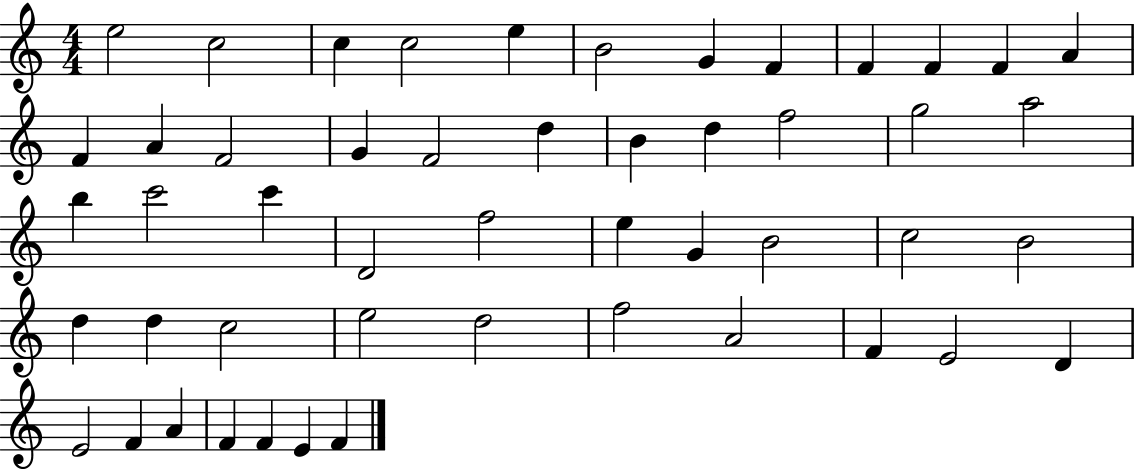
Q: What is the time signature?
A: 4/4